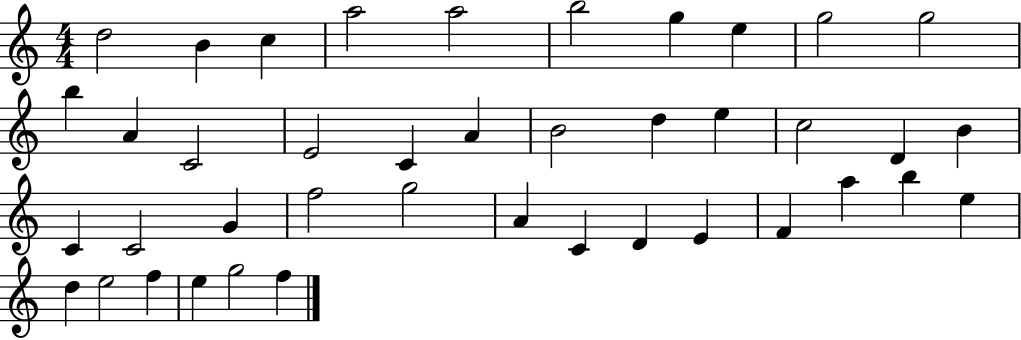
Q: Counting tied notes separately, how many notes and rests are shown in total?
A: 41